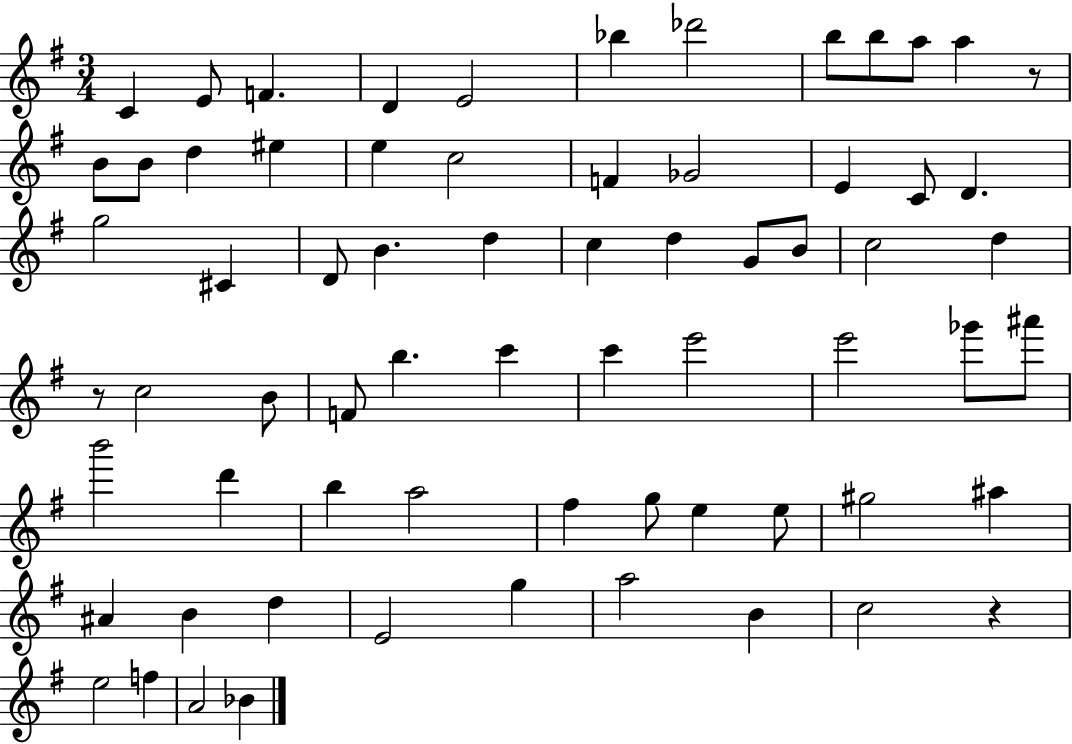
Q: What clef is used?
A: treble